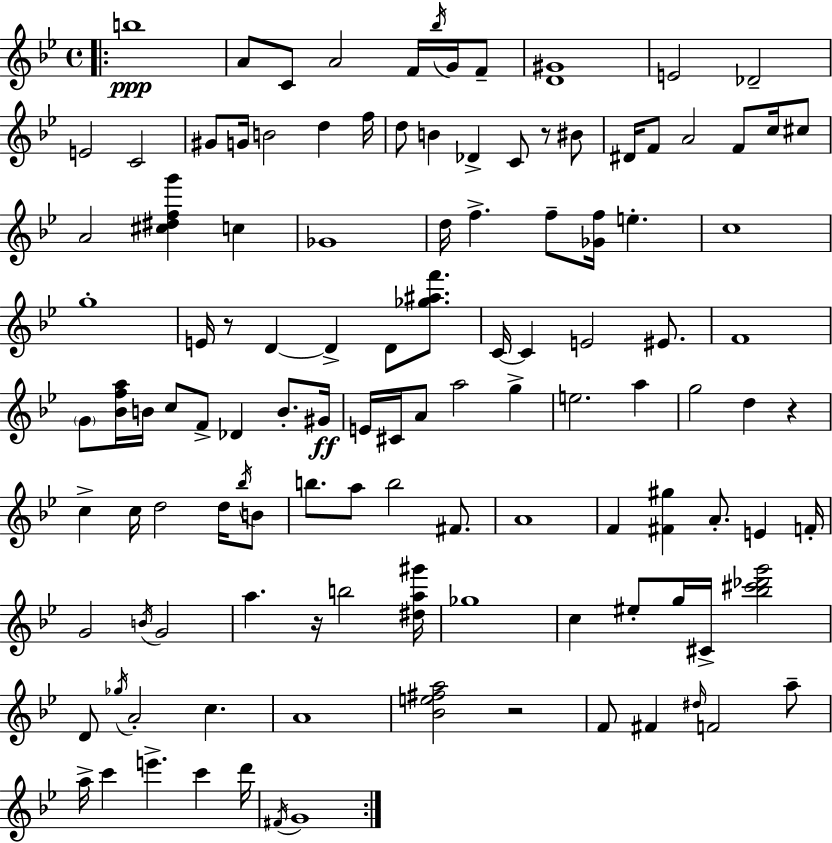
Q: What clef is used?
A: treble